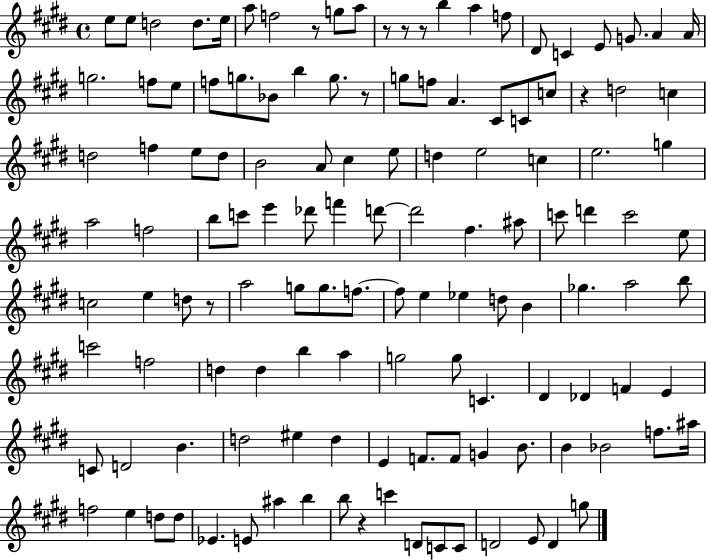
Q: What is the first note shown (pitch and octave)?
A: E5